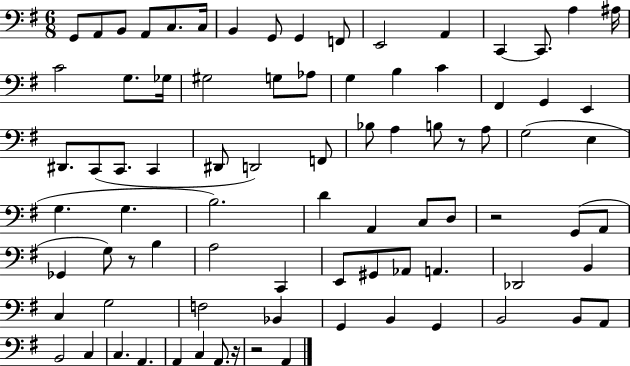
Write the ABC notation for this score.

X:1
T:
M:6/8
L:1/8
K:G clef=bass
G,, A,, B,, A,, C,3/2 C,/2 | B,,2 G,, G,,2 =F,, | E,,4 A,,2 | C,,2- C,,3/2 A,2 ^A,/2 |
C4 G,3/2 _G,/2 | ^G,4 =G, _A, | G,2 B,2 C2 | F,,2 G,,2 E,,2 |
^D,,3/2 (C,, C,,3/2 C,,2 | ^D,, =D,,4) =F,, | _B, A,2 =B, z A, | (G,4 E,2 |
G,3 G,3 | B,6) | D2 A,,2 C, D, | z4 (G,, A,, |
_G,,2 =G,) z B,2 | A,4 C,,2 | E,, ^G,, _A,, =A,,3 | _D,,4 B,,2 |
C,2 G,4 | =F,4 _B,,2 | G,,2 B,,2 G,,2 | B,,4 B,, A,, |
B,,4 C,2 | C,3 A,,3 | A,,2 C,2 A,,3/2 z/2 | z4 A,,2 |]